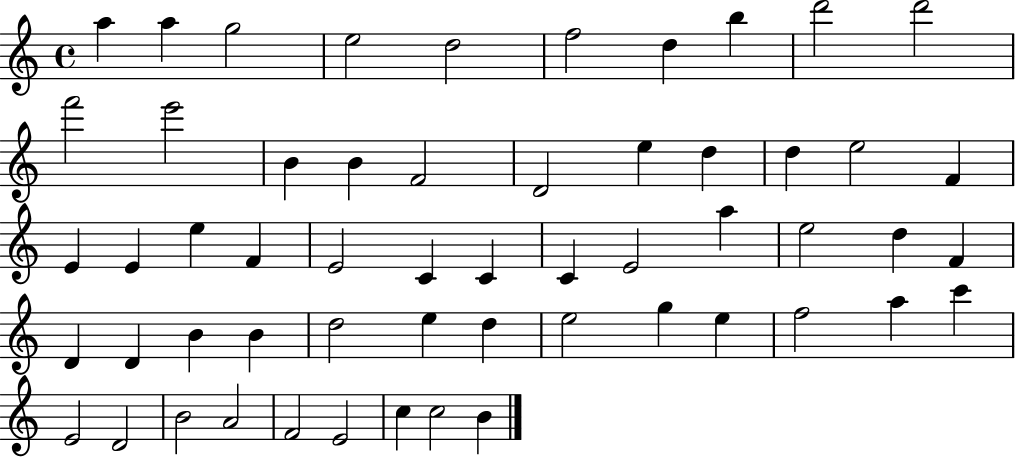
X:1
T:
M:C
L:1/8
K:C
a2 a2 g4 | e4 d4 | f4 d2 b2 | d'4 d'4 |
f'4 e'4 | B2 B2 F4 | D4 e2 d2 | d2 e4 F2 |
E2 E2 e2 F2 | E4 C2 C2 | C2 E4 a2 | e4 d2 F2 |
D2 D2 B2 B2 | d4 e2 d2 | e4 g2 e2 | f4 a2 c'2 |
E4 D4 | B4 A4 | F4 E4 | c2 c4 B2 |]